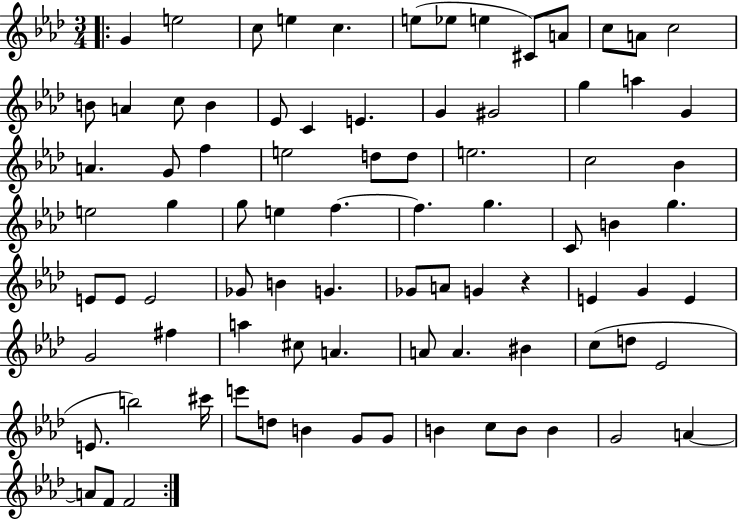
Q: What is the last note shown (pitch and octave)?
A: F4